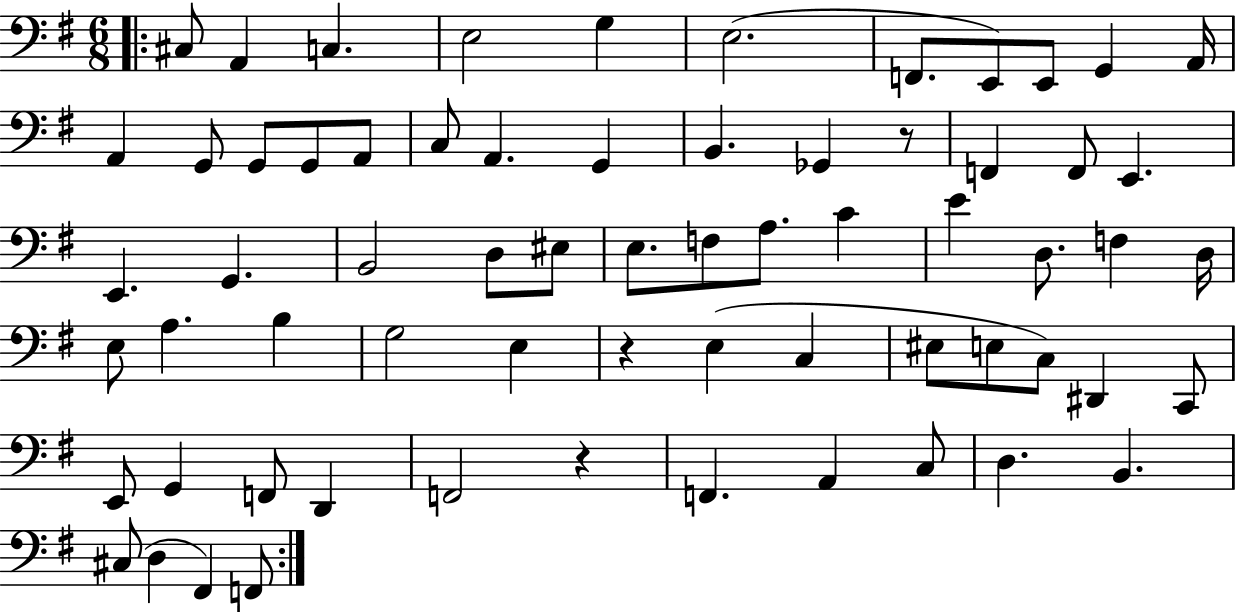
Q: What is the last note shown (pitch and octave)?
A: F2